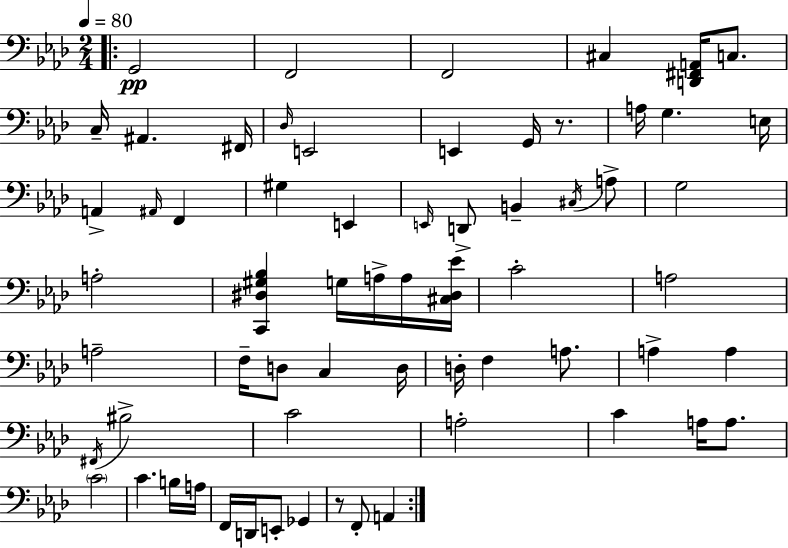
{
  \clef bass
  \numericTimeSignature
  \time 2/4
  \key f \minor
  \tempo 4 = 80
  \repeat volta 2 { \bar ".|:" g,2\pp | f,2 | f,2 | cis4 <d, fis, a,>16 c8. | \break c16-- ais,4. fis,16 | \grace { des16 } e,2 | e,4 g,16 r8. | a16 g4. e16 | \break a,4-> \grace { ais,16 } f,4 | gis4 e,4 | \grace { e,16 } d,8-> b,4-- \acciaccatura { cis16 } a8-> | g2 | \break a2-. | <c, dis gis bes>4 g16 a16-> a16 <cis dis ees'>16 | c'2-. | a2 | \break a2-- | f16-- d8 c4 d16 | d16-. f4 a8. | a4-> a4 | \break \acciaccatura { fis,16 } bis2-> | c'2 | a2-. | c'4 a16 a8. | \break \parenthesize c'2 | c'4. b16 a16 | f,16 d,16 e,8-. ges,4 | r8 f,8-. a,4 | \break }
}